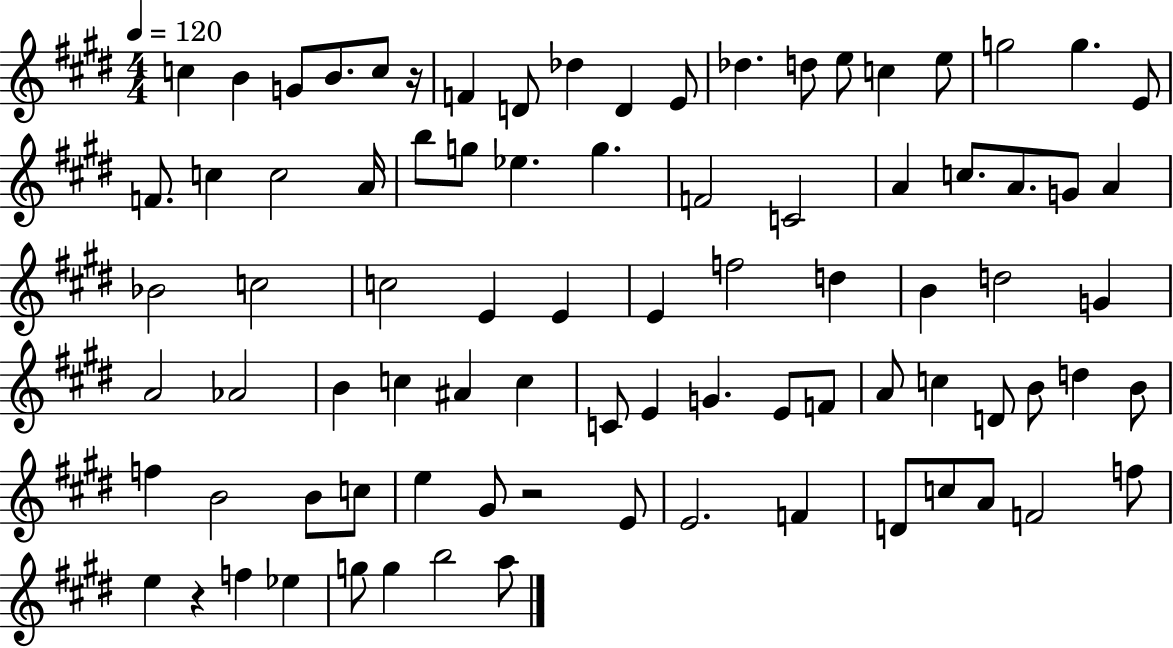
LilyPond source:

{
  \clef treble
  \numericTimeSignature
  \time 4/4
  \key e \major
  \tempo 4 = 120
  c''4 b'4 g'8 b'8. c''8 r16 | f'4 d'8 des''4 d'4 e'8 | des''4. d''8 e''8 c''4 e''8 | g''2 g''4. e'8 | \break f'8. c''4 c''2 a'16 | b''8 g''8 ees''4. g''4. | f'2 c'2 | a'4 c''8. a'8. g'8 a'4 | \break bes'2 c''2 | c''2 e'4 e'4 | e'4 f''2 d''4 | b'4 d''2 g'4 | \break a'2 aes'2 | b'4 c''4 ais'4 c''4 | c'8 e'4 g'4. e'8 f'8 | a'8 c''4 d'8 b'8 d''4 b'8 | \break f''4 b'2 b'8 c''8 | e''4 gis'8 r2 e'8 | e'2. f'4 | d'8 c''8 a'8 f'2 f''8 | \break e''4 r4 f''4 ees''4 | g''8 g''4 b''2 a''8 | \bar "|."
}